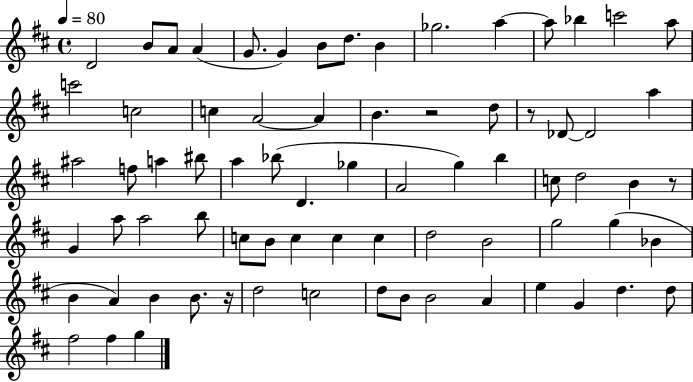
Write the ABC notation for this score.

X:1
T:
M:C
L:1/8
Q:1/4=80
K:D
D4 B A (A2 | G3/2 G2) B d3/2 B2 | _g6 a2- | a _b2 =c'4 a |
=c'4 =c4 | =c2 A4- A2 | B3 z4 d | z _D- _D4 a2 |
^a4 =f =a2 ^b | a2 (_b D3 _g2 | A4 g2) b2 | =c d4 B2 z |
G2 a a4 b | =c B =c2 =c2 =c2 | d4 B4 | g4 (g2 _B2 |
B2 A2) B2 B3/2 z/2 | d4 =c4 | d B B4 A2 | e2 G2 d3 d |
f4 f2 g2 |]